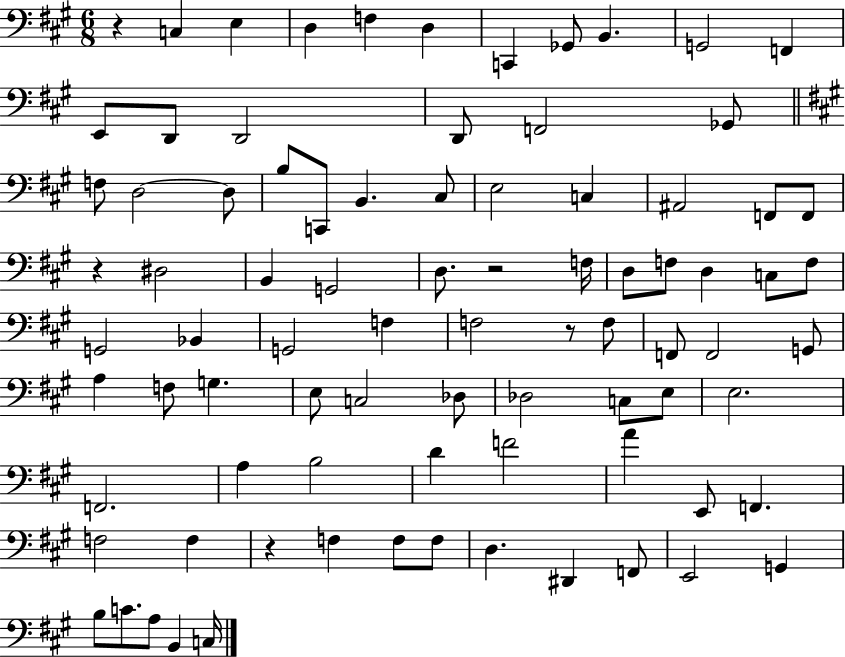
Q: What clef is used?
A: bass